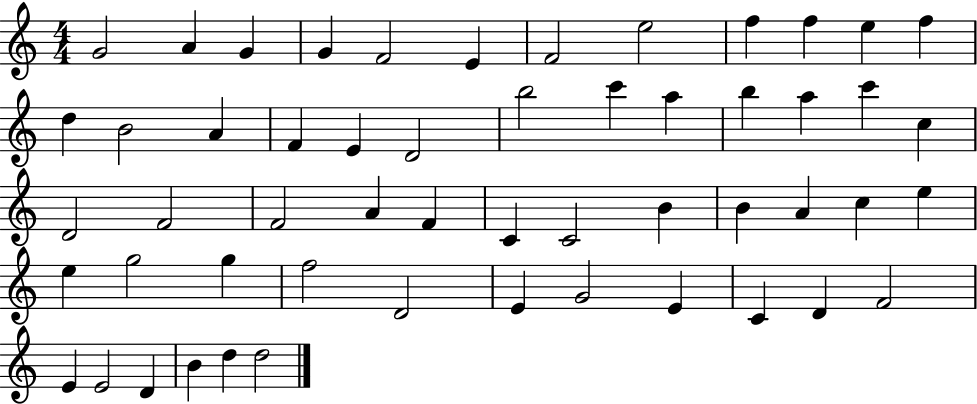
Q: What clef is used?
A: treble